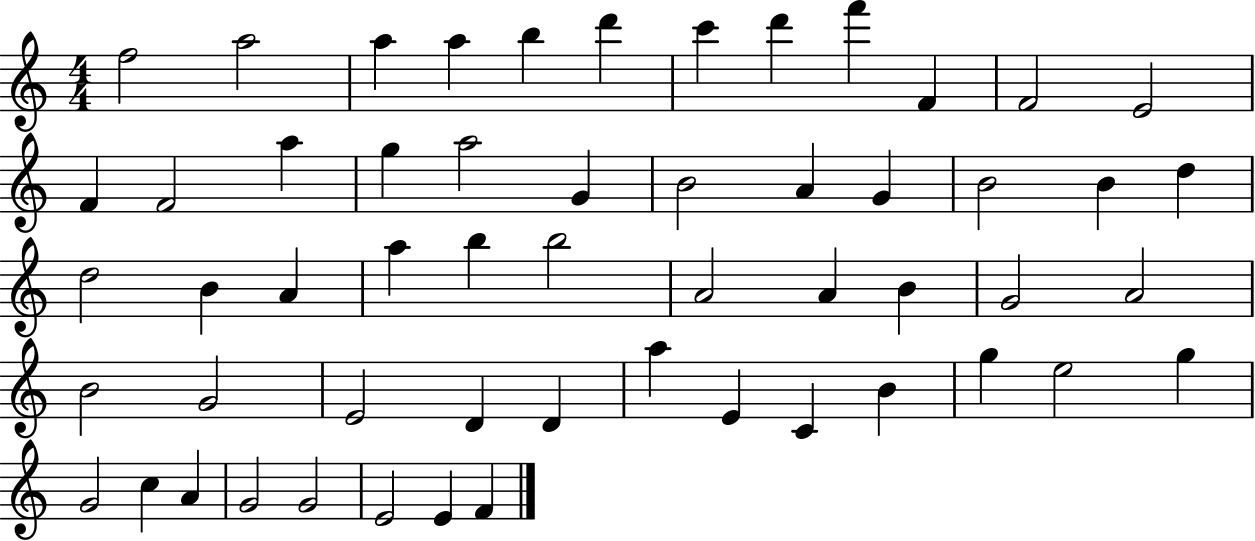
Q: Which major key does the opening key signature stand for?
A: C major